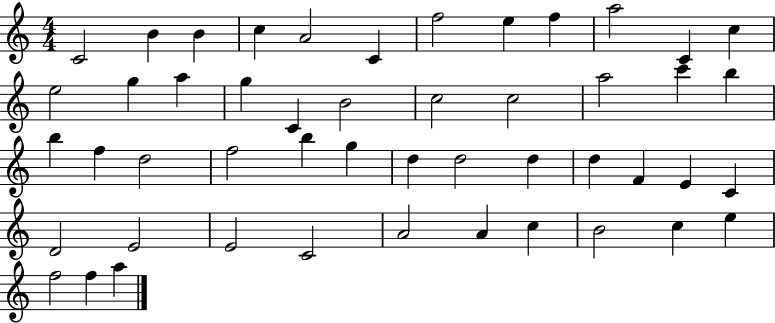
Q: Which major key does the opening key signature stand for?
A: C major